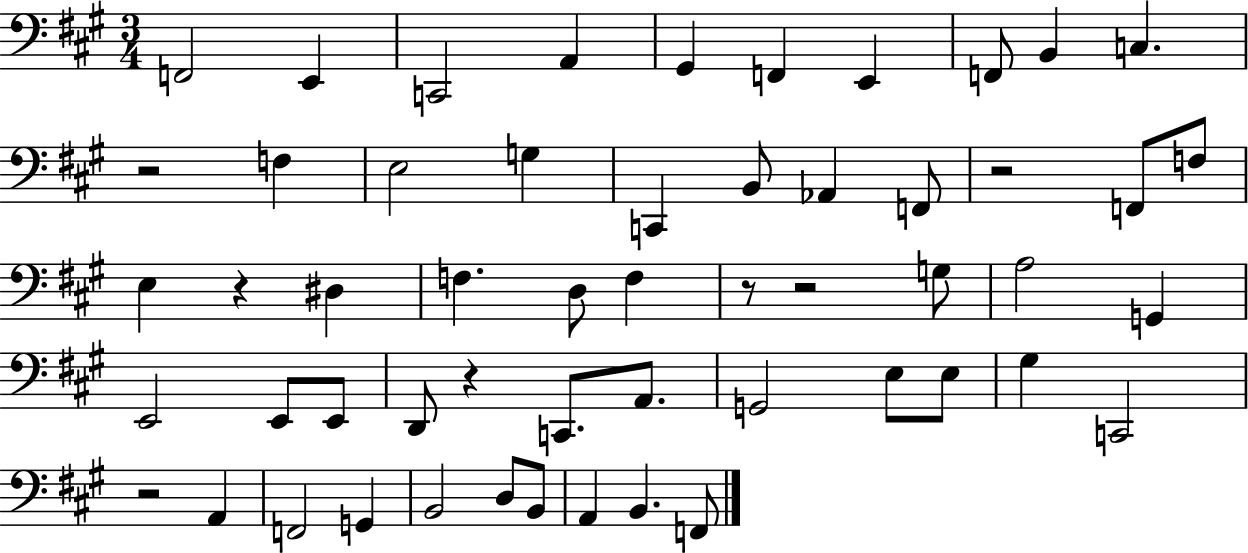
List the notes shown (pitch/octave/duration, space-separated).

F2/h E2/q C2/h A2/q G#2/q F2/q E2/q F2/e B2/q C3/q. R/h F3/q E3/h G3/q C2/q B2/e Ab2/q F2/e R/h F2/e F3/e E3/q R/q D#3/q F3/q. D3/e F3/q R/e R/h G3/e A3/h G2/q E2/h E2/e E2/e D2/e R/q C2/e. A2/e. G2/h E3/e E3/e G#3/q C2/h R/h A2/q F2/h G2/q B2/h D3/e B2/e A2/q B2/q. F2/e